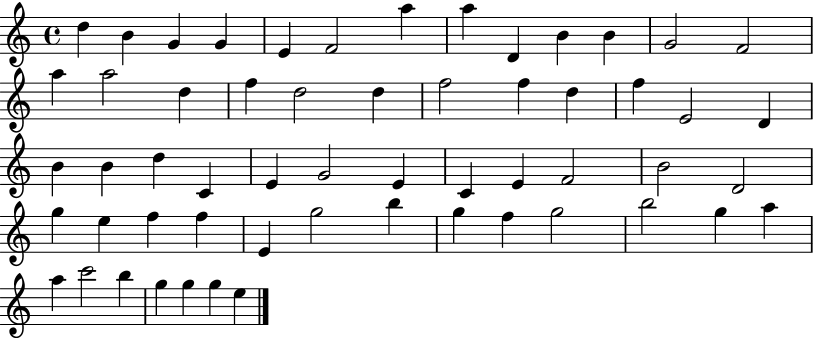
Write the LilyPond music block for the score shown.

{
  \clef treble
  \time 4/4
  \defaultTimeSignature
  \key c \major
  d''4 b'4 g'4 g'4 | e'4 f'2 a''4 | a''4 d'4 b'4 b'4 | g'2 f'2 | \break a''4 a''2 d''4 | f''4 d''2 d''4 | f''2 f''4 d''4 | f''4 e'2 d'4 | \break b'4 b'4 d''4 c'4 | e'4 g'2 e'4 | c'4 e'4 f'2 | b'2 d'2 | \break g''4 e''4 f''4 f''4 | e'4 g''2 b''4 | g''4 f''4 g''2 | b''2 g''4 a''4 | \break a''4 c'''2 b''4 | g''4 g''4 g''4 e''4 | \bar "|."
}